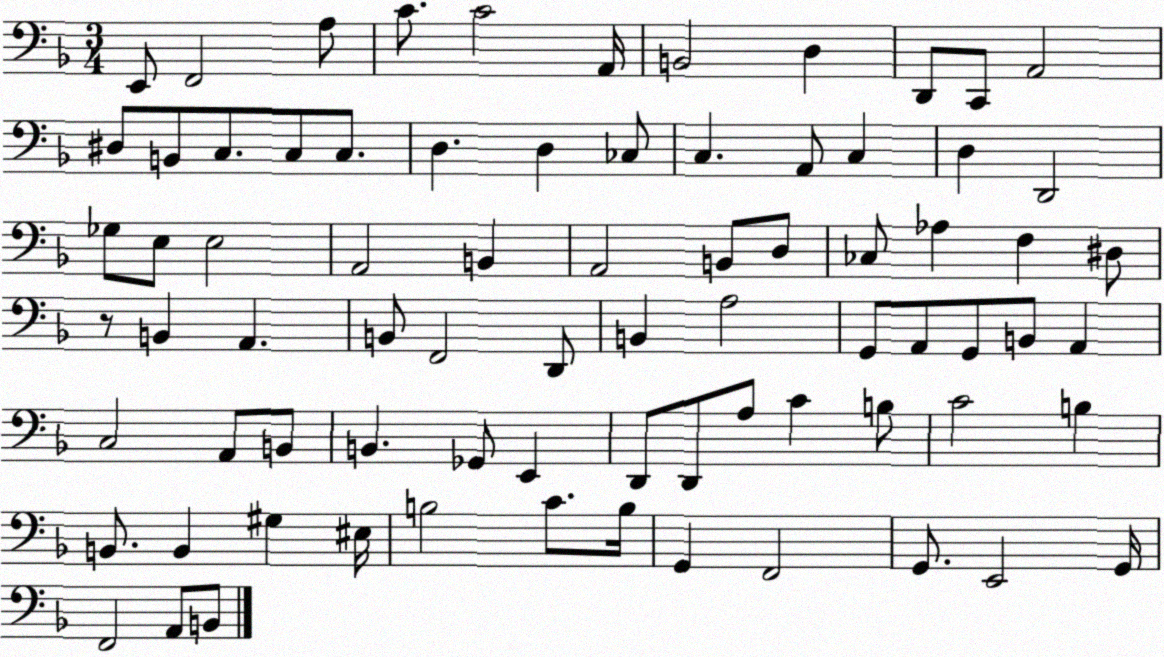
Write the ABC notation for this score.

X:1
T:
M:3/4
L:1/8
K:F clef=bass
E,, F,,4 A, | C3/2 C4 A,,/2 | =B,,4 D,2 | D,, C,, A,,4 |
^D, =B,, C,3/2 C, C,3/2 | D,3 D,2 _C, | C,3 A,, C,2 | D,2 D,,4 |
_G, E, E,4 | A,,4 =B,,2 | A,,4 =B,, D, | _C, _A,2 F,2 ^D, |
z =B,,2 A,,3 | =B,, F,,4 D,, | =B,,2 A,4 | G,, A,, G,, =B,, A,,2 |
C,4 A,, =B,, | =B,,3 _G,, E,,2 | D,, D,, A, C2 =B, | C4 =B,2 |
=B,,3/2 =B,,2 ^G,2 ^E,/2 | =B,4 C3/2 =B,/2 | G,,2 F,,4 | G,,3/2 E,,4 G,,/2 |
F,,4 A,, =B,, |]